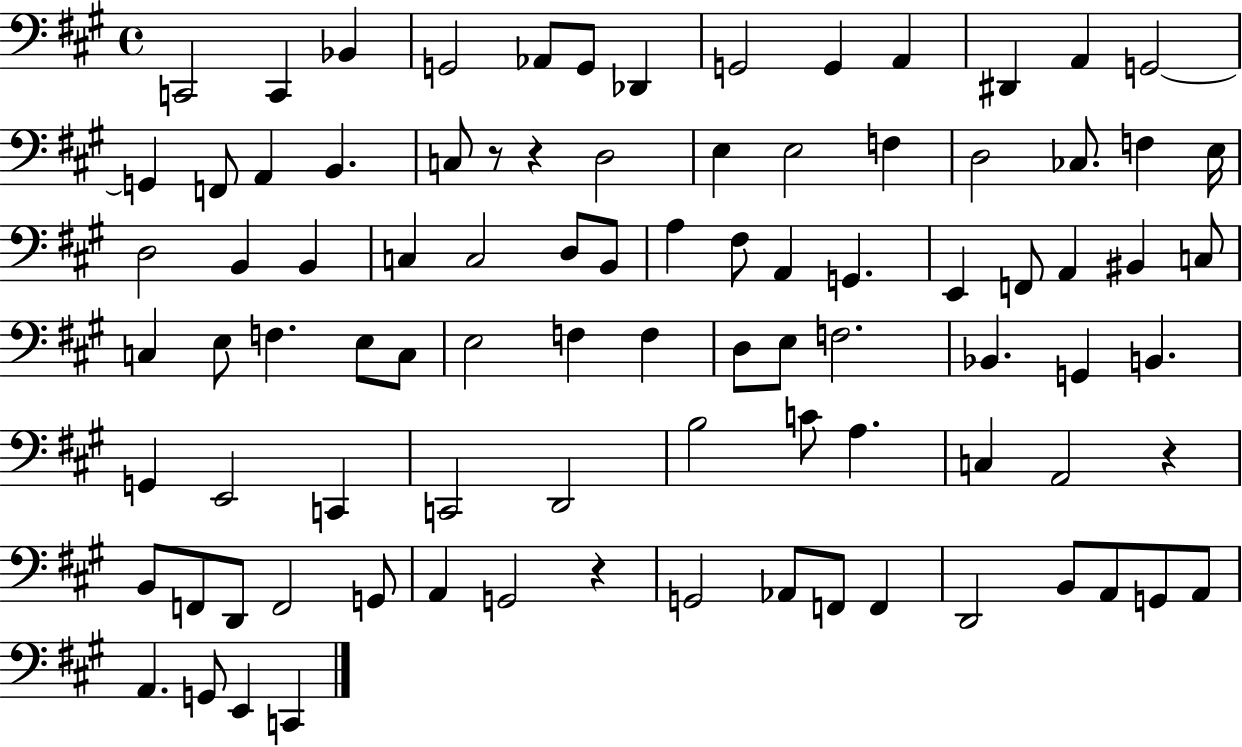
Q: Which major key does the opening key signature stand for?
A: A major